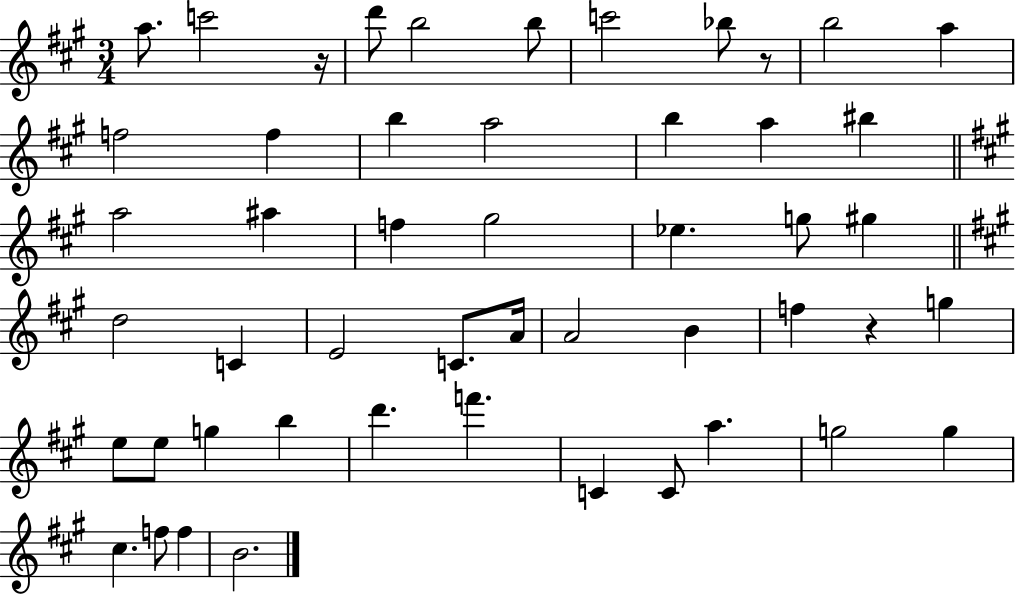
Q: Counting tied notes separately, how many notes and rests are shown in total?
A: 50